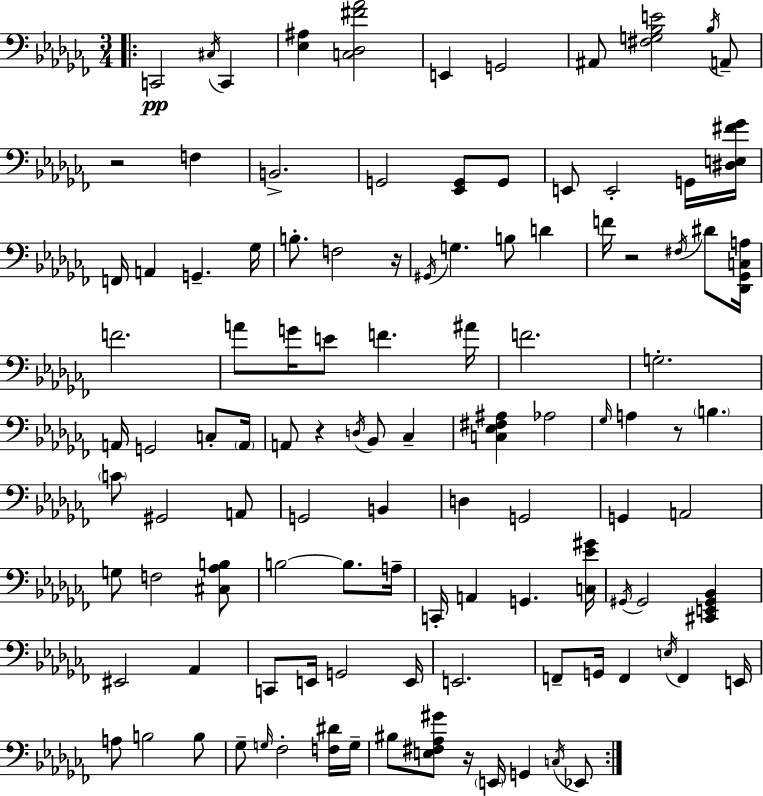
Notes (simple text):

C2/h {C#3/s} C2/q [Eb3,A#3]/q [C3,Db3,F#4,Ab4]/h E2/q G2/h A#2/e [F#3,G3,Bb3,E4]/h {Bb3/s} A2/e R/h F3/q B2/h. G2/h [Eb2,G2]/e G2/e E2/e E2/h G2/s [D#3,E3,F#4,Gb4]/s F2/s A2/q G2/q. Gb3/s B3/e. F3/h R/s {G#2/s} G3/q. B3/e D4/q F4/s R/h {F#3/s} D#4/e [Db2,Gb2,C3,A3]/s F4/h. A4/e G4/s E4/e F4/q. A#4/s F4/h. G3/h. A2/s G2/h C3/e A2/s A2/e R/q {D3/s} Bb2/e Cb3/q [C3,Eb3,F#3,A#3]/q Ab3/h {Gb3/s} A3/q R/e B3/q. C4/e G#2/h A2/e G2/h B2/q D3/q G2/h G2/q A2/h G3/e F3/h [C#3,Ab3,B3]/e B3/h B3/e. A3/s C2/s A2/q G2/q. [C3,Eb4,G#4]/s {G#2/s} G#2/h [C#2,E2,G#2,Bb2]/q E#2/h Ab2/q C2/e E2/s G2/h E2/s E2/h. F2/e G2/s F2/q {E3/s} F2/q E2/s A3/e B3/h B3/e Gb3/e {G3/s} Fb3/h [F3,D#4]/s G3/s B#3/e [E3,F#3,Ab3,G#4]/e R/s E2/s G2/q {C3/s} Eb2/e